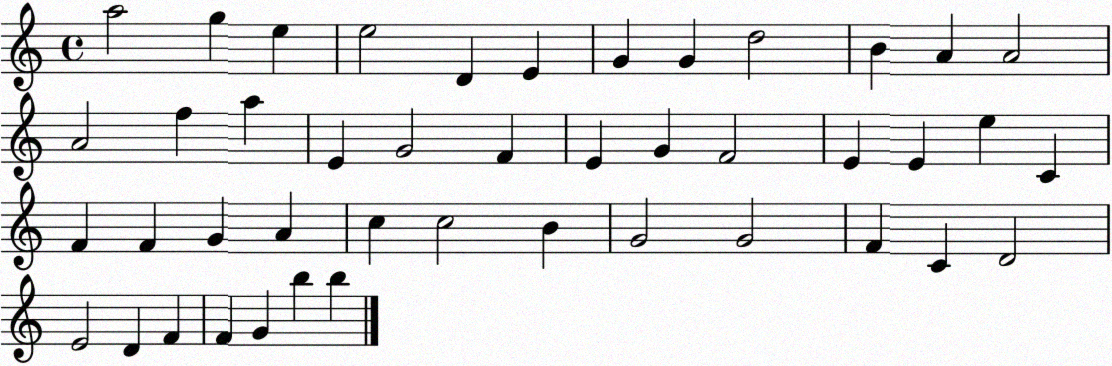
X:1
T:
M:C
L:1/8
K:C
a4 g2 e2 | e4 D2 E2 | G2 G2 d4 | B2 A2 A4 |
A4 f2 a2 | E2 G4 F2 | E2 G2 F4 | E2 E2 e2 C2 |
F2 F2 G2 A2 | c2 c4 B2 | G4 G4 | F2 C2 D4 |
E4 D2 F2 | F2 G2 b2 b2 |]